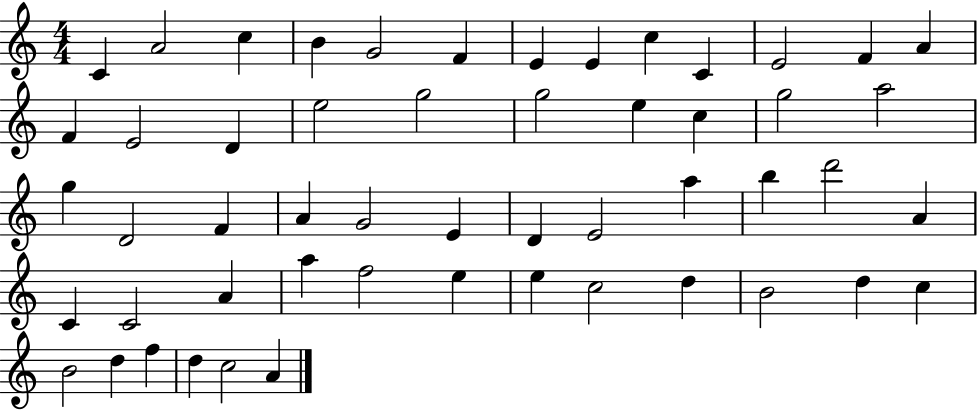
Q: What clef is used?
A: treble